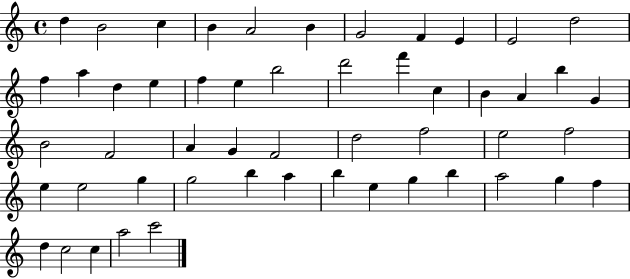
{
  \clef treble
  \time 4/4
  \defaultTimeSignature
  \key c \major
  d''4 b'2 c''4 | b'4 a'2 b'4 | g'2 f'4 e'4 | e'2 d''2 | \break f''4 a''4 d''4 e''4 | f''4 e''4 b''2 | d'''2 f'''4 c''4 | b'4 a'4 b''4 g'4 | \break b'2 f'2 | a'4 g'4 f'2 | d''2 f''2 | e''2 f''2 | \break e''4 e''2 g''4 | g''2 b''4 a''4 | b''4 e''4 g''4 b''4 | a''2 g''4 f''4 | \break d''4 c''2 c''4 | a''2 c'''2 | \bar "|."
}